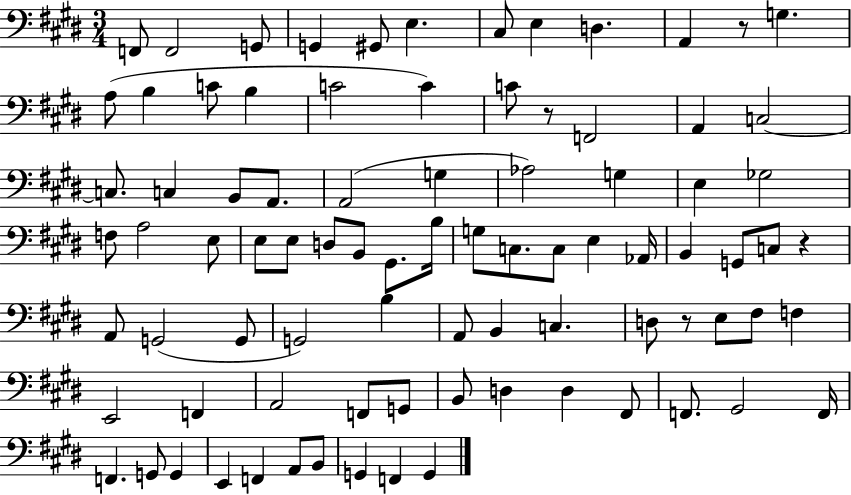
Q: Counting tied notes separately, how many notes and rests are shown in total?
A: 86